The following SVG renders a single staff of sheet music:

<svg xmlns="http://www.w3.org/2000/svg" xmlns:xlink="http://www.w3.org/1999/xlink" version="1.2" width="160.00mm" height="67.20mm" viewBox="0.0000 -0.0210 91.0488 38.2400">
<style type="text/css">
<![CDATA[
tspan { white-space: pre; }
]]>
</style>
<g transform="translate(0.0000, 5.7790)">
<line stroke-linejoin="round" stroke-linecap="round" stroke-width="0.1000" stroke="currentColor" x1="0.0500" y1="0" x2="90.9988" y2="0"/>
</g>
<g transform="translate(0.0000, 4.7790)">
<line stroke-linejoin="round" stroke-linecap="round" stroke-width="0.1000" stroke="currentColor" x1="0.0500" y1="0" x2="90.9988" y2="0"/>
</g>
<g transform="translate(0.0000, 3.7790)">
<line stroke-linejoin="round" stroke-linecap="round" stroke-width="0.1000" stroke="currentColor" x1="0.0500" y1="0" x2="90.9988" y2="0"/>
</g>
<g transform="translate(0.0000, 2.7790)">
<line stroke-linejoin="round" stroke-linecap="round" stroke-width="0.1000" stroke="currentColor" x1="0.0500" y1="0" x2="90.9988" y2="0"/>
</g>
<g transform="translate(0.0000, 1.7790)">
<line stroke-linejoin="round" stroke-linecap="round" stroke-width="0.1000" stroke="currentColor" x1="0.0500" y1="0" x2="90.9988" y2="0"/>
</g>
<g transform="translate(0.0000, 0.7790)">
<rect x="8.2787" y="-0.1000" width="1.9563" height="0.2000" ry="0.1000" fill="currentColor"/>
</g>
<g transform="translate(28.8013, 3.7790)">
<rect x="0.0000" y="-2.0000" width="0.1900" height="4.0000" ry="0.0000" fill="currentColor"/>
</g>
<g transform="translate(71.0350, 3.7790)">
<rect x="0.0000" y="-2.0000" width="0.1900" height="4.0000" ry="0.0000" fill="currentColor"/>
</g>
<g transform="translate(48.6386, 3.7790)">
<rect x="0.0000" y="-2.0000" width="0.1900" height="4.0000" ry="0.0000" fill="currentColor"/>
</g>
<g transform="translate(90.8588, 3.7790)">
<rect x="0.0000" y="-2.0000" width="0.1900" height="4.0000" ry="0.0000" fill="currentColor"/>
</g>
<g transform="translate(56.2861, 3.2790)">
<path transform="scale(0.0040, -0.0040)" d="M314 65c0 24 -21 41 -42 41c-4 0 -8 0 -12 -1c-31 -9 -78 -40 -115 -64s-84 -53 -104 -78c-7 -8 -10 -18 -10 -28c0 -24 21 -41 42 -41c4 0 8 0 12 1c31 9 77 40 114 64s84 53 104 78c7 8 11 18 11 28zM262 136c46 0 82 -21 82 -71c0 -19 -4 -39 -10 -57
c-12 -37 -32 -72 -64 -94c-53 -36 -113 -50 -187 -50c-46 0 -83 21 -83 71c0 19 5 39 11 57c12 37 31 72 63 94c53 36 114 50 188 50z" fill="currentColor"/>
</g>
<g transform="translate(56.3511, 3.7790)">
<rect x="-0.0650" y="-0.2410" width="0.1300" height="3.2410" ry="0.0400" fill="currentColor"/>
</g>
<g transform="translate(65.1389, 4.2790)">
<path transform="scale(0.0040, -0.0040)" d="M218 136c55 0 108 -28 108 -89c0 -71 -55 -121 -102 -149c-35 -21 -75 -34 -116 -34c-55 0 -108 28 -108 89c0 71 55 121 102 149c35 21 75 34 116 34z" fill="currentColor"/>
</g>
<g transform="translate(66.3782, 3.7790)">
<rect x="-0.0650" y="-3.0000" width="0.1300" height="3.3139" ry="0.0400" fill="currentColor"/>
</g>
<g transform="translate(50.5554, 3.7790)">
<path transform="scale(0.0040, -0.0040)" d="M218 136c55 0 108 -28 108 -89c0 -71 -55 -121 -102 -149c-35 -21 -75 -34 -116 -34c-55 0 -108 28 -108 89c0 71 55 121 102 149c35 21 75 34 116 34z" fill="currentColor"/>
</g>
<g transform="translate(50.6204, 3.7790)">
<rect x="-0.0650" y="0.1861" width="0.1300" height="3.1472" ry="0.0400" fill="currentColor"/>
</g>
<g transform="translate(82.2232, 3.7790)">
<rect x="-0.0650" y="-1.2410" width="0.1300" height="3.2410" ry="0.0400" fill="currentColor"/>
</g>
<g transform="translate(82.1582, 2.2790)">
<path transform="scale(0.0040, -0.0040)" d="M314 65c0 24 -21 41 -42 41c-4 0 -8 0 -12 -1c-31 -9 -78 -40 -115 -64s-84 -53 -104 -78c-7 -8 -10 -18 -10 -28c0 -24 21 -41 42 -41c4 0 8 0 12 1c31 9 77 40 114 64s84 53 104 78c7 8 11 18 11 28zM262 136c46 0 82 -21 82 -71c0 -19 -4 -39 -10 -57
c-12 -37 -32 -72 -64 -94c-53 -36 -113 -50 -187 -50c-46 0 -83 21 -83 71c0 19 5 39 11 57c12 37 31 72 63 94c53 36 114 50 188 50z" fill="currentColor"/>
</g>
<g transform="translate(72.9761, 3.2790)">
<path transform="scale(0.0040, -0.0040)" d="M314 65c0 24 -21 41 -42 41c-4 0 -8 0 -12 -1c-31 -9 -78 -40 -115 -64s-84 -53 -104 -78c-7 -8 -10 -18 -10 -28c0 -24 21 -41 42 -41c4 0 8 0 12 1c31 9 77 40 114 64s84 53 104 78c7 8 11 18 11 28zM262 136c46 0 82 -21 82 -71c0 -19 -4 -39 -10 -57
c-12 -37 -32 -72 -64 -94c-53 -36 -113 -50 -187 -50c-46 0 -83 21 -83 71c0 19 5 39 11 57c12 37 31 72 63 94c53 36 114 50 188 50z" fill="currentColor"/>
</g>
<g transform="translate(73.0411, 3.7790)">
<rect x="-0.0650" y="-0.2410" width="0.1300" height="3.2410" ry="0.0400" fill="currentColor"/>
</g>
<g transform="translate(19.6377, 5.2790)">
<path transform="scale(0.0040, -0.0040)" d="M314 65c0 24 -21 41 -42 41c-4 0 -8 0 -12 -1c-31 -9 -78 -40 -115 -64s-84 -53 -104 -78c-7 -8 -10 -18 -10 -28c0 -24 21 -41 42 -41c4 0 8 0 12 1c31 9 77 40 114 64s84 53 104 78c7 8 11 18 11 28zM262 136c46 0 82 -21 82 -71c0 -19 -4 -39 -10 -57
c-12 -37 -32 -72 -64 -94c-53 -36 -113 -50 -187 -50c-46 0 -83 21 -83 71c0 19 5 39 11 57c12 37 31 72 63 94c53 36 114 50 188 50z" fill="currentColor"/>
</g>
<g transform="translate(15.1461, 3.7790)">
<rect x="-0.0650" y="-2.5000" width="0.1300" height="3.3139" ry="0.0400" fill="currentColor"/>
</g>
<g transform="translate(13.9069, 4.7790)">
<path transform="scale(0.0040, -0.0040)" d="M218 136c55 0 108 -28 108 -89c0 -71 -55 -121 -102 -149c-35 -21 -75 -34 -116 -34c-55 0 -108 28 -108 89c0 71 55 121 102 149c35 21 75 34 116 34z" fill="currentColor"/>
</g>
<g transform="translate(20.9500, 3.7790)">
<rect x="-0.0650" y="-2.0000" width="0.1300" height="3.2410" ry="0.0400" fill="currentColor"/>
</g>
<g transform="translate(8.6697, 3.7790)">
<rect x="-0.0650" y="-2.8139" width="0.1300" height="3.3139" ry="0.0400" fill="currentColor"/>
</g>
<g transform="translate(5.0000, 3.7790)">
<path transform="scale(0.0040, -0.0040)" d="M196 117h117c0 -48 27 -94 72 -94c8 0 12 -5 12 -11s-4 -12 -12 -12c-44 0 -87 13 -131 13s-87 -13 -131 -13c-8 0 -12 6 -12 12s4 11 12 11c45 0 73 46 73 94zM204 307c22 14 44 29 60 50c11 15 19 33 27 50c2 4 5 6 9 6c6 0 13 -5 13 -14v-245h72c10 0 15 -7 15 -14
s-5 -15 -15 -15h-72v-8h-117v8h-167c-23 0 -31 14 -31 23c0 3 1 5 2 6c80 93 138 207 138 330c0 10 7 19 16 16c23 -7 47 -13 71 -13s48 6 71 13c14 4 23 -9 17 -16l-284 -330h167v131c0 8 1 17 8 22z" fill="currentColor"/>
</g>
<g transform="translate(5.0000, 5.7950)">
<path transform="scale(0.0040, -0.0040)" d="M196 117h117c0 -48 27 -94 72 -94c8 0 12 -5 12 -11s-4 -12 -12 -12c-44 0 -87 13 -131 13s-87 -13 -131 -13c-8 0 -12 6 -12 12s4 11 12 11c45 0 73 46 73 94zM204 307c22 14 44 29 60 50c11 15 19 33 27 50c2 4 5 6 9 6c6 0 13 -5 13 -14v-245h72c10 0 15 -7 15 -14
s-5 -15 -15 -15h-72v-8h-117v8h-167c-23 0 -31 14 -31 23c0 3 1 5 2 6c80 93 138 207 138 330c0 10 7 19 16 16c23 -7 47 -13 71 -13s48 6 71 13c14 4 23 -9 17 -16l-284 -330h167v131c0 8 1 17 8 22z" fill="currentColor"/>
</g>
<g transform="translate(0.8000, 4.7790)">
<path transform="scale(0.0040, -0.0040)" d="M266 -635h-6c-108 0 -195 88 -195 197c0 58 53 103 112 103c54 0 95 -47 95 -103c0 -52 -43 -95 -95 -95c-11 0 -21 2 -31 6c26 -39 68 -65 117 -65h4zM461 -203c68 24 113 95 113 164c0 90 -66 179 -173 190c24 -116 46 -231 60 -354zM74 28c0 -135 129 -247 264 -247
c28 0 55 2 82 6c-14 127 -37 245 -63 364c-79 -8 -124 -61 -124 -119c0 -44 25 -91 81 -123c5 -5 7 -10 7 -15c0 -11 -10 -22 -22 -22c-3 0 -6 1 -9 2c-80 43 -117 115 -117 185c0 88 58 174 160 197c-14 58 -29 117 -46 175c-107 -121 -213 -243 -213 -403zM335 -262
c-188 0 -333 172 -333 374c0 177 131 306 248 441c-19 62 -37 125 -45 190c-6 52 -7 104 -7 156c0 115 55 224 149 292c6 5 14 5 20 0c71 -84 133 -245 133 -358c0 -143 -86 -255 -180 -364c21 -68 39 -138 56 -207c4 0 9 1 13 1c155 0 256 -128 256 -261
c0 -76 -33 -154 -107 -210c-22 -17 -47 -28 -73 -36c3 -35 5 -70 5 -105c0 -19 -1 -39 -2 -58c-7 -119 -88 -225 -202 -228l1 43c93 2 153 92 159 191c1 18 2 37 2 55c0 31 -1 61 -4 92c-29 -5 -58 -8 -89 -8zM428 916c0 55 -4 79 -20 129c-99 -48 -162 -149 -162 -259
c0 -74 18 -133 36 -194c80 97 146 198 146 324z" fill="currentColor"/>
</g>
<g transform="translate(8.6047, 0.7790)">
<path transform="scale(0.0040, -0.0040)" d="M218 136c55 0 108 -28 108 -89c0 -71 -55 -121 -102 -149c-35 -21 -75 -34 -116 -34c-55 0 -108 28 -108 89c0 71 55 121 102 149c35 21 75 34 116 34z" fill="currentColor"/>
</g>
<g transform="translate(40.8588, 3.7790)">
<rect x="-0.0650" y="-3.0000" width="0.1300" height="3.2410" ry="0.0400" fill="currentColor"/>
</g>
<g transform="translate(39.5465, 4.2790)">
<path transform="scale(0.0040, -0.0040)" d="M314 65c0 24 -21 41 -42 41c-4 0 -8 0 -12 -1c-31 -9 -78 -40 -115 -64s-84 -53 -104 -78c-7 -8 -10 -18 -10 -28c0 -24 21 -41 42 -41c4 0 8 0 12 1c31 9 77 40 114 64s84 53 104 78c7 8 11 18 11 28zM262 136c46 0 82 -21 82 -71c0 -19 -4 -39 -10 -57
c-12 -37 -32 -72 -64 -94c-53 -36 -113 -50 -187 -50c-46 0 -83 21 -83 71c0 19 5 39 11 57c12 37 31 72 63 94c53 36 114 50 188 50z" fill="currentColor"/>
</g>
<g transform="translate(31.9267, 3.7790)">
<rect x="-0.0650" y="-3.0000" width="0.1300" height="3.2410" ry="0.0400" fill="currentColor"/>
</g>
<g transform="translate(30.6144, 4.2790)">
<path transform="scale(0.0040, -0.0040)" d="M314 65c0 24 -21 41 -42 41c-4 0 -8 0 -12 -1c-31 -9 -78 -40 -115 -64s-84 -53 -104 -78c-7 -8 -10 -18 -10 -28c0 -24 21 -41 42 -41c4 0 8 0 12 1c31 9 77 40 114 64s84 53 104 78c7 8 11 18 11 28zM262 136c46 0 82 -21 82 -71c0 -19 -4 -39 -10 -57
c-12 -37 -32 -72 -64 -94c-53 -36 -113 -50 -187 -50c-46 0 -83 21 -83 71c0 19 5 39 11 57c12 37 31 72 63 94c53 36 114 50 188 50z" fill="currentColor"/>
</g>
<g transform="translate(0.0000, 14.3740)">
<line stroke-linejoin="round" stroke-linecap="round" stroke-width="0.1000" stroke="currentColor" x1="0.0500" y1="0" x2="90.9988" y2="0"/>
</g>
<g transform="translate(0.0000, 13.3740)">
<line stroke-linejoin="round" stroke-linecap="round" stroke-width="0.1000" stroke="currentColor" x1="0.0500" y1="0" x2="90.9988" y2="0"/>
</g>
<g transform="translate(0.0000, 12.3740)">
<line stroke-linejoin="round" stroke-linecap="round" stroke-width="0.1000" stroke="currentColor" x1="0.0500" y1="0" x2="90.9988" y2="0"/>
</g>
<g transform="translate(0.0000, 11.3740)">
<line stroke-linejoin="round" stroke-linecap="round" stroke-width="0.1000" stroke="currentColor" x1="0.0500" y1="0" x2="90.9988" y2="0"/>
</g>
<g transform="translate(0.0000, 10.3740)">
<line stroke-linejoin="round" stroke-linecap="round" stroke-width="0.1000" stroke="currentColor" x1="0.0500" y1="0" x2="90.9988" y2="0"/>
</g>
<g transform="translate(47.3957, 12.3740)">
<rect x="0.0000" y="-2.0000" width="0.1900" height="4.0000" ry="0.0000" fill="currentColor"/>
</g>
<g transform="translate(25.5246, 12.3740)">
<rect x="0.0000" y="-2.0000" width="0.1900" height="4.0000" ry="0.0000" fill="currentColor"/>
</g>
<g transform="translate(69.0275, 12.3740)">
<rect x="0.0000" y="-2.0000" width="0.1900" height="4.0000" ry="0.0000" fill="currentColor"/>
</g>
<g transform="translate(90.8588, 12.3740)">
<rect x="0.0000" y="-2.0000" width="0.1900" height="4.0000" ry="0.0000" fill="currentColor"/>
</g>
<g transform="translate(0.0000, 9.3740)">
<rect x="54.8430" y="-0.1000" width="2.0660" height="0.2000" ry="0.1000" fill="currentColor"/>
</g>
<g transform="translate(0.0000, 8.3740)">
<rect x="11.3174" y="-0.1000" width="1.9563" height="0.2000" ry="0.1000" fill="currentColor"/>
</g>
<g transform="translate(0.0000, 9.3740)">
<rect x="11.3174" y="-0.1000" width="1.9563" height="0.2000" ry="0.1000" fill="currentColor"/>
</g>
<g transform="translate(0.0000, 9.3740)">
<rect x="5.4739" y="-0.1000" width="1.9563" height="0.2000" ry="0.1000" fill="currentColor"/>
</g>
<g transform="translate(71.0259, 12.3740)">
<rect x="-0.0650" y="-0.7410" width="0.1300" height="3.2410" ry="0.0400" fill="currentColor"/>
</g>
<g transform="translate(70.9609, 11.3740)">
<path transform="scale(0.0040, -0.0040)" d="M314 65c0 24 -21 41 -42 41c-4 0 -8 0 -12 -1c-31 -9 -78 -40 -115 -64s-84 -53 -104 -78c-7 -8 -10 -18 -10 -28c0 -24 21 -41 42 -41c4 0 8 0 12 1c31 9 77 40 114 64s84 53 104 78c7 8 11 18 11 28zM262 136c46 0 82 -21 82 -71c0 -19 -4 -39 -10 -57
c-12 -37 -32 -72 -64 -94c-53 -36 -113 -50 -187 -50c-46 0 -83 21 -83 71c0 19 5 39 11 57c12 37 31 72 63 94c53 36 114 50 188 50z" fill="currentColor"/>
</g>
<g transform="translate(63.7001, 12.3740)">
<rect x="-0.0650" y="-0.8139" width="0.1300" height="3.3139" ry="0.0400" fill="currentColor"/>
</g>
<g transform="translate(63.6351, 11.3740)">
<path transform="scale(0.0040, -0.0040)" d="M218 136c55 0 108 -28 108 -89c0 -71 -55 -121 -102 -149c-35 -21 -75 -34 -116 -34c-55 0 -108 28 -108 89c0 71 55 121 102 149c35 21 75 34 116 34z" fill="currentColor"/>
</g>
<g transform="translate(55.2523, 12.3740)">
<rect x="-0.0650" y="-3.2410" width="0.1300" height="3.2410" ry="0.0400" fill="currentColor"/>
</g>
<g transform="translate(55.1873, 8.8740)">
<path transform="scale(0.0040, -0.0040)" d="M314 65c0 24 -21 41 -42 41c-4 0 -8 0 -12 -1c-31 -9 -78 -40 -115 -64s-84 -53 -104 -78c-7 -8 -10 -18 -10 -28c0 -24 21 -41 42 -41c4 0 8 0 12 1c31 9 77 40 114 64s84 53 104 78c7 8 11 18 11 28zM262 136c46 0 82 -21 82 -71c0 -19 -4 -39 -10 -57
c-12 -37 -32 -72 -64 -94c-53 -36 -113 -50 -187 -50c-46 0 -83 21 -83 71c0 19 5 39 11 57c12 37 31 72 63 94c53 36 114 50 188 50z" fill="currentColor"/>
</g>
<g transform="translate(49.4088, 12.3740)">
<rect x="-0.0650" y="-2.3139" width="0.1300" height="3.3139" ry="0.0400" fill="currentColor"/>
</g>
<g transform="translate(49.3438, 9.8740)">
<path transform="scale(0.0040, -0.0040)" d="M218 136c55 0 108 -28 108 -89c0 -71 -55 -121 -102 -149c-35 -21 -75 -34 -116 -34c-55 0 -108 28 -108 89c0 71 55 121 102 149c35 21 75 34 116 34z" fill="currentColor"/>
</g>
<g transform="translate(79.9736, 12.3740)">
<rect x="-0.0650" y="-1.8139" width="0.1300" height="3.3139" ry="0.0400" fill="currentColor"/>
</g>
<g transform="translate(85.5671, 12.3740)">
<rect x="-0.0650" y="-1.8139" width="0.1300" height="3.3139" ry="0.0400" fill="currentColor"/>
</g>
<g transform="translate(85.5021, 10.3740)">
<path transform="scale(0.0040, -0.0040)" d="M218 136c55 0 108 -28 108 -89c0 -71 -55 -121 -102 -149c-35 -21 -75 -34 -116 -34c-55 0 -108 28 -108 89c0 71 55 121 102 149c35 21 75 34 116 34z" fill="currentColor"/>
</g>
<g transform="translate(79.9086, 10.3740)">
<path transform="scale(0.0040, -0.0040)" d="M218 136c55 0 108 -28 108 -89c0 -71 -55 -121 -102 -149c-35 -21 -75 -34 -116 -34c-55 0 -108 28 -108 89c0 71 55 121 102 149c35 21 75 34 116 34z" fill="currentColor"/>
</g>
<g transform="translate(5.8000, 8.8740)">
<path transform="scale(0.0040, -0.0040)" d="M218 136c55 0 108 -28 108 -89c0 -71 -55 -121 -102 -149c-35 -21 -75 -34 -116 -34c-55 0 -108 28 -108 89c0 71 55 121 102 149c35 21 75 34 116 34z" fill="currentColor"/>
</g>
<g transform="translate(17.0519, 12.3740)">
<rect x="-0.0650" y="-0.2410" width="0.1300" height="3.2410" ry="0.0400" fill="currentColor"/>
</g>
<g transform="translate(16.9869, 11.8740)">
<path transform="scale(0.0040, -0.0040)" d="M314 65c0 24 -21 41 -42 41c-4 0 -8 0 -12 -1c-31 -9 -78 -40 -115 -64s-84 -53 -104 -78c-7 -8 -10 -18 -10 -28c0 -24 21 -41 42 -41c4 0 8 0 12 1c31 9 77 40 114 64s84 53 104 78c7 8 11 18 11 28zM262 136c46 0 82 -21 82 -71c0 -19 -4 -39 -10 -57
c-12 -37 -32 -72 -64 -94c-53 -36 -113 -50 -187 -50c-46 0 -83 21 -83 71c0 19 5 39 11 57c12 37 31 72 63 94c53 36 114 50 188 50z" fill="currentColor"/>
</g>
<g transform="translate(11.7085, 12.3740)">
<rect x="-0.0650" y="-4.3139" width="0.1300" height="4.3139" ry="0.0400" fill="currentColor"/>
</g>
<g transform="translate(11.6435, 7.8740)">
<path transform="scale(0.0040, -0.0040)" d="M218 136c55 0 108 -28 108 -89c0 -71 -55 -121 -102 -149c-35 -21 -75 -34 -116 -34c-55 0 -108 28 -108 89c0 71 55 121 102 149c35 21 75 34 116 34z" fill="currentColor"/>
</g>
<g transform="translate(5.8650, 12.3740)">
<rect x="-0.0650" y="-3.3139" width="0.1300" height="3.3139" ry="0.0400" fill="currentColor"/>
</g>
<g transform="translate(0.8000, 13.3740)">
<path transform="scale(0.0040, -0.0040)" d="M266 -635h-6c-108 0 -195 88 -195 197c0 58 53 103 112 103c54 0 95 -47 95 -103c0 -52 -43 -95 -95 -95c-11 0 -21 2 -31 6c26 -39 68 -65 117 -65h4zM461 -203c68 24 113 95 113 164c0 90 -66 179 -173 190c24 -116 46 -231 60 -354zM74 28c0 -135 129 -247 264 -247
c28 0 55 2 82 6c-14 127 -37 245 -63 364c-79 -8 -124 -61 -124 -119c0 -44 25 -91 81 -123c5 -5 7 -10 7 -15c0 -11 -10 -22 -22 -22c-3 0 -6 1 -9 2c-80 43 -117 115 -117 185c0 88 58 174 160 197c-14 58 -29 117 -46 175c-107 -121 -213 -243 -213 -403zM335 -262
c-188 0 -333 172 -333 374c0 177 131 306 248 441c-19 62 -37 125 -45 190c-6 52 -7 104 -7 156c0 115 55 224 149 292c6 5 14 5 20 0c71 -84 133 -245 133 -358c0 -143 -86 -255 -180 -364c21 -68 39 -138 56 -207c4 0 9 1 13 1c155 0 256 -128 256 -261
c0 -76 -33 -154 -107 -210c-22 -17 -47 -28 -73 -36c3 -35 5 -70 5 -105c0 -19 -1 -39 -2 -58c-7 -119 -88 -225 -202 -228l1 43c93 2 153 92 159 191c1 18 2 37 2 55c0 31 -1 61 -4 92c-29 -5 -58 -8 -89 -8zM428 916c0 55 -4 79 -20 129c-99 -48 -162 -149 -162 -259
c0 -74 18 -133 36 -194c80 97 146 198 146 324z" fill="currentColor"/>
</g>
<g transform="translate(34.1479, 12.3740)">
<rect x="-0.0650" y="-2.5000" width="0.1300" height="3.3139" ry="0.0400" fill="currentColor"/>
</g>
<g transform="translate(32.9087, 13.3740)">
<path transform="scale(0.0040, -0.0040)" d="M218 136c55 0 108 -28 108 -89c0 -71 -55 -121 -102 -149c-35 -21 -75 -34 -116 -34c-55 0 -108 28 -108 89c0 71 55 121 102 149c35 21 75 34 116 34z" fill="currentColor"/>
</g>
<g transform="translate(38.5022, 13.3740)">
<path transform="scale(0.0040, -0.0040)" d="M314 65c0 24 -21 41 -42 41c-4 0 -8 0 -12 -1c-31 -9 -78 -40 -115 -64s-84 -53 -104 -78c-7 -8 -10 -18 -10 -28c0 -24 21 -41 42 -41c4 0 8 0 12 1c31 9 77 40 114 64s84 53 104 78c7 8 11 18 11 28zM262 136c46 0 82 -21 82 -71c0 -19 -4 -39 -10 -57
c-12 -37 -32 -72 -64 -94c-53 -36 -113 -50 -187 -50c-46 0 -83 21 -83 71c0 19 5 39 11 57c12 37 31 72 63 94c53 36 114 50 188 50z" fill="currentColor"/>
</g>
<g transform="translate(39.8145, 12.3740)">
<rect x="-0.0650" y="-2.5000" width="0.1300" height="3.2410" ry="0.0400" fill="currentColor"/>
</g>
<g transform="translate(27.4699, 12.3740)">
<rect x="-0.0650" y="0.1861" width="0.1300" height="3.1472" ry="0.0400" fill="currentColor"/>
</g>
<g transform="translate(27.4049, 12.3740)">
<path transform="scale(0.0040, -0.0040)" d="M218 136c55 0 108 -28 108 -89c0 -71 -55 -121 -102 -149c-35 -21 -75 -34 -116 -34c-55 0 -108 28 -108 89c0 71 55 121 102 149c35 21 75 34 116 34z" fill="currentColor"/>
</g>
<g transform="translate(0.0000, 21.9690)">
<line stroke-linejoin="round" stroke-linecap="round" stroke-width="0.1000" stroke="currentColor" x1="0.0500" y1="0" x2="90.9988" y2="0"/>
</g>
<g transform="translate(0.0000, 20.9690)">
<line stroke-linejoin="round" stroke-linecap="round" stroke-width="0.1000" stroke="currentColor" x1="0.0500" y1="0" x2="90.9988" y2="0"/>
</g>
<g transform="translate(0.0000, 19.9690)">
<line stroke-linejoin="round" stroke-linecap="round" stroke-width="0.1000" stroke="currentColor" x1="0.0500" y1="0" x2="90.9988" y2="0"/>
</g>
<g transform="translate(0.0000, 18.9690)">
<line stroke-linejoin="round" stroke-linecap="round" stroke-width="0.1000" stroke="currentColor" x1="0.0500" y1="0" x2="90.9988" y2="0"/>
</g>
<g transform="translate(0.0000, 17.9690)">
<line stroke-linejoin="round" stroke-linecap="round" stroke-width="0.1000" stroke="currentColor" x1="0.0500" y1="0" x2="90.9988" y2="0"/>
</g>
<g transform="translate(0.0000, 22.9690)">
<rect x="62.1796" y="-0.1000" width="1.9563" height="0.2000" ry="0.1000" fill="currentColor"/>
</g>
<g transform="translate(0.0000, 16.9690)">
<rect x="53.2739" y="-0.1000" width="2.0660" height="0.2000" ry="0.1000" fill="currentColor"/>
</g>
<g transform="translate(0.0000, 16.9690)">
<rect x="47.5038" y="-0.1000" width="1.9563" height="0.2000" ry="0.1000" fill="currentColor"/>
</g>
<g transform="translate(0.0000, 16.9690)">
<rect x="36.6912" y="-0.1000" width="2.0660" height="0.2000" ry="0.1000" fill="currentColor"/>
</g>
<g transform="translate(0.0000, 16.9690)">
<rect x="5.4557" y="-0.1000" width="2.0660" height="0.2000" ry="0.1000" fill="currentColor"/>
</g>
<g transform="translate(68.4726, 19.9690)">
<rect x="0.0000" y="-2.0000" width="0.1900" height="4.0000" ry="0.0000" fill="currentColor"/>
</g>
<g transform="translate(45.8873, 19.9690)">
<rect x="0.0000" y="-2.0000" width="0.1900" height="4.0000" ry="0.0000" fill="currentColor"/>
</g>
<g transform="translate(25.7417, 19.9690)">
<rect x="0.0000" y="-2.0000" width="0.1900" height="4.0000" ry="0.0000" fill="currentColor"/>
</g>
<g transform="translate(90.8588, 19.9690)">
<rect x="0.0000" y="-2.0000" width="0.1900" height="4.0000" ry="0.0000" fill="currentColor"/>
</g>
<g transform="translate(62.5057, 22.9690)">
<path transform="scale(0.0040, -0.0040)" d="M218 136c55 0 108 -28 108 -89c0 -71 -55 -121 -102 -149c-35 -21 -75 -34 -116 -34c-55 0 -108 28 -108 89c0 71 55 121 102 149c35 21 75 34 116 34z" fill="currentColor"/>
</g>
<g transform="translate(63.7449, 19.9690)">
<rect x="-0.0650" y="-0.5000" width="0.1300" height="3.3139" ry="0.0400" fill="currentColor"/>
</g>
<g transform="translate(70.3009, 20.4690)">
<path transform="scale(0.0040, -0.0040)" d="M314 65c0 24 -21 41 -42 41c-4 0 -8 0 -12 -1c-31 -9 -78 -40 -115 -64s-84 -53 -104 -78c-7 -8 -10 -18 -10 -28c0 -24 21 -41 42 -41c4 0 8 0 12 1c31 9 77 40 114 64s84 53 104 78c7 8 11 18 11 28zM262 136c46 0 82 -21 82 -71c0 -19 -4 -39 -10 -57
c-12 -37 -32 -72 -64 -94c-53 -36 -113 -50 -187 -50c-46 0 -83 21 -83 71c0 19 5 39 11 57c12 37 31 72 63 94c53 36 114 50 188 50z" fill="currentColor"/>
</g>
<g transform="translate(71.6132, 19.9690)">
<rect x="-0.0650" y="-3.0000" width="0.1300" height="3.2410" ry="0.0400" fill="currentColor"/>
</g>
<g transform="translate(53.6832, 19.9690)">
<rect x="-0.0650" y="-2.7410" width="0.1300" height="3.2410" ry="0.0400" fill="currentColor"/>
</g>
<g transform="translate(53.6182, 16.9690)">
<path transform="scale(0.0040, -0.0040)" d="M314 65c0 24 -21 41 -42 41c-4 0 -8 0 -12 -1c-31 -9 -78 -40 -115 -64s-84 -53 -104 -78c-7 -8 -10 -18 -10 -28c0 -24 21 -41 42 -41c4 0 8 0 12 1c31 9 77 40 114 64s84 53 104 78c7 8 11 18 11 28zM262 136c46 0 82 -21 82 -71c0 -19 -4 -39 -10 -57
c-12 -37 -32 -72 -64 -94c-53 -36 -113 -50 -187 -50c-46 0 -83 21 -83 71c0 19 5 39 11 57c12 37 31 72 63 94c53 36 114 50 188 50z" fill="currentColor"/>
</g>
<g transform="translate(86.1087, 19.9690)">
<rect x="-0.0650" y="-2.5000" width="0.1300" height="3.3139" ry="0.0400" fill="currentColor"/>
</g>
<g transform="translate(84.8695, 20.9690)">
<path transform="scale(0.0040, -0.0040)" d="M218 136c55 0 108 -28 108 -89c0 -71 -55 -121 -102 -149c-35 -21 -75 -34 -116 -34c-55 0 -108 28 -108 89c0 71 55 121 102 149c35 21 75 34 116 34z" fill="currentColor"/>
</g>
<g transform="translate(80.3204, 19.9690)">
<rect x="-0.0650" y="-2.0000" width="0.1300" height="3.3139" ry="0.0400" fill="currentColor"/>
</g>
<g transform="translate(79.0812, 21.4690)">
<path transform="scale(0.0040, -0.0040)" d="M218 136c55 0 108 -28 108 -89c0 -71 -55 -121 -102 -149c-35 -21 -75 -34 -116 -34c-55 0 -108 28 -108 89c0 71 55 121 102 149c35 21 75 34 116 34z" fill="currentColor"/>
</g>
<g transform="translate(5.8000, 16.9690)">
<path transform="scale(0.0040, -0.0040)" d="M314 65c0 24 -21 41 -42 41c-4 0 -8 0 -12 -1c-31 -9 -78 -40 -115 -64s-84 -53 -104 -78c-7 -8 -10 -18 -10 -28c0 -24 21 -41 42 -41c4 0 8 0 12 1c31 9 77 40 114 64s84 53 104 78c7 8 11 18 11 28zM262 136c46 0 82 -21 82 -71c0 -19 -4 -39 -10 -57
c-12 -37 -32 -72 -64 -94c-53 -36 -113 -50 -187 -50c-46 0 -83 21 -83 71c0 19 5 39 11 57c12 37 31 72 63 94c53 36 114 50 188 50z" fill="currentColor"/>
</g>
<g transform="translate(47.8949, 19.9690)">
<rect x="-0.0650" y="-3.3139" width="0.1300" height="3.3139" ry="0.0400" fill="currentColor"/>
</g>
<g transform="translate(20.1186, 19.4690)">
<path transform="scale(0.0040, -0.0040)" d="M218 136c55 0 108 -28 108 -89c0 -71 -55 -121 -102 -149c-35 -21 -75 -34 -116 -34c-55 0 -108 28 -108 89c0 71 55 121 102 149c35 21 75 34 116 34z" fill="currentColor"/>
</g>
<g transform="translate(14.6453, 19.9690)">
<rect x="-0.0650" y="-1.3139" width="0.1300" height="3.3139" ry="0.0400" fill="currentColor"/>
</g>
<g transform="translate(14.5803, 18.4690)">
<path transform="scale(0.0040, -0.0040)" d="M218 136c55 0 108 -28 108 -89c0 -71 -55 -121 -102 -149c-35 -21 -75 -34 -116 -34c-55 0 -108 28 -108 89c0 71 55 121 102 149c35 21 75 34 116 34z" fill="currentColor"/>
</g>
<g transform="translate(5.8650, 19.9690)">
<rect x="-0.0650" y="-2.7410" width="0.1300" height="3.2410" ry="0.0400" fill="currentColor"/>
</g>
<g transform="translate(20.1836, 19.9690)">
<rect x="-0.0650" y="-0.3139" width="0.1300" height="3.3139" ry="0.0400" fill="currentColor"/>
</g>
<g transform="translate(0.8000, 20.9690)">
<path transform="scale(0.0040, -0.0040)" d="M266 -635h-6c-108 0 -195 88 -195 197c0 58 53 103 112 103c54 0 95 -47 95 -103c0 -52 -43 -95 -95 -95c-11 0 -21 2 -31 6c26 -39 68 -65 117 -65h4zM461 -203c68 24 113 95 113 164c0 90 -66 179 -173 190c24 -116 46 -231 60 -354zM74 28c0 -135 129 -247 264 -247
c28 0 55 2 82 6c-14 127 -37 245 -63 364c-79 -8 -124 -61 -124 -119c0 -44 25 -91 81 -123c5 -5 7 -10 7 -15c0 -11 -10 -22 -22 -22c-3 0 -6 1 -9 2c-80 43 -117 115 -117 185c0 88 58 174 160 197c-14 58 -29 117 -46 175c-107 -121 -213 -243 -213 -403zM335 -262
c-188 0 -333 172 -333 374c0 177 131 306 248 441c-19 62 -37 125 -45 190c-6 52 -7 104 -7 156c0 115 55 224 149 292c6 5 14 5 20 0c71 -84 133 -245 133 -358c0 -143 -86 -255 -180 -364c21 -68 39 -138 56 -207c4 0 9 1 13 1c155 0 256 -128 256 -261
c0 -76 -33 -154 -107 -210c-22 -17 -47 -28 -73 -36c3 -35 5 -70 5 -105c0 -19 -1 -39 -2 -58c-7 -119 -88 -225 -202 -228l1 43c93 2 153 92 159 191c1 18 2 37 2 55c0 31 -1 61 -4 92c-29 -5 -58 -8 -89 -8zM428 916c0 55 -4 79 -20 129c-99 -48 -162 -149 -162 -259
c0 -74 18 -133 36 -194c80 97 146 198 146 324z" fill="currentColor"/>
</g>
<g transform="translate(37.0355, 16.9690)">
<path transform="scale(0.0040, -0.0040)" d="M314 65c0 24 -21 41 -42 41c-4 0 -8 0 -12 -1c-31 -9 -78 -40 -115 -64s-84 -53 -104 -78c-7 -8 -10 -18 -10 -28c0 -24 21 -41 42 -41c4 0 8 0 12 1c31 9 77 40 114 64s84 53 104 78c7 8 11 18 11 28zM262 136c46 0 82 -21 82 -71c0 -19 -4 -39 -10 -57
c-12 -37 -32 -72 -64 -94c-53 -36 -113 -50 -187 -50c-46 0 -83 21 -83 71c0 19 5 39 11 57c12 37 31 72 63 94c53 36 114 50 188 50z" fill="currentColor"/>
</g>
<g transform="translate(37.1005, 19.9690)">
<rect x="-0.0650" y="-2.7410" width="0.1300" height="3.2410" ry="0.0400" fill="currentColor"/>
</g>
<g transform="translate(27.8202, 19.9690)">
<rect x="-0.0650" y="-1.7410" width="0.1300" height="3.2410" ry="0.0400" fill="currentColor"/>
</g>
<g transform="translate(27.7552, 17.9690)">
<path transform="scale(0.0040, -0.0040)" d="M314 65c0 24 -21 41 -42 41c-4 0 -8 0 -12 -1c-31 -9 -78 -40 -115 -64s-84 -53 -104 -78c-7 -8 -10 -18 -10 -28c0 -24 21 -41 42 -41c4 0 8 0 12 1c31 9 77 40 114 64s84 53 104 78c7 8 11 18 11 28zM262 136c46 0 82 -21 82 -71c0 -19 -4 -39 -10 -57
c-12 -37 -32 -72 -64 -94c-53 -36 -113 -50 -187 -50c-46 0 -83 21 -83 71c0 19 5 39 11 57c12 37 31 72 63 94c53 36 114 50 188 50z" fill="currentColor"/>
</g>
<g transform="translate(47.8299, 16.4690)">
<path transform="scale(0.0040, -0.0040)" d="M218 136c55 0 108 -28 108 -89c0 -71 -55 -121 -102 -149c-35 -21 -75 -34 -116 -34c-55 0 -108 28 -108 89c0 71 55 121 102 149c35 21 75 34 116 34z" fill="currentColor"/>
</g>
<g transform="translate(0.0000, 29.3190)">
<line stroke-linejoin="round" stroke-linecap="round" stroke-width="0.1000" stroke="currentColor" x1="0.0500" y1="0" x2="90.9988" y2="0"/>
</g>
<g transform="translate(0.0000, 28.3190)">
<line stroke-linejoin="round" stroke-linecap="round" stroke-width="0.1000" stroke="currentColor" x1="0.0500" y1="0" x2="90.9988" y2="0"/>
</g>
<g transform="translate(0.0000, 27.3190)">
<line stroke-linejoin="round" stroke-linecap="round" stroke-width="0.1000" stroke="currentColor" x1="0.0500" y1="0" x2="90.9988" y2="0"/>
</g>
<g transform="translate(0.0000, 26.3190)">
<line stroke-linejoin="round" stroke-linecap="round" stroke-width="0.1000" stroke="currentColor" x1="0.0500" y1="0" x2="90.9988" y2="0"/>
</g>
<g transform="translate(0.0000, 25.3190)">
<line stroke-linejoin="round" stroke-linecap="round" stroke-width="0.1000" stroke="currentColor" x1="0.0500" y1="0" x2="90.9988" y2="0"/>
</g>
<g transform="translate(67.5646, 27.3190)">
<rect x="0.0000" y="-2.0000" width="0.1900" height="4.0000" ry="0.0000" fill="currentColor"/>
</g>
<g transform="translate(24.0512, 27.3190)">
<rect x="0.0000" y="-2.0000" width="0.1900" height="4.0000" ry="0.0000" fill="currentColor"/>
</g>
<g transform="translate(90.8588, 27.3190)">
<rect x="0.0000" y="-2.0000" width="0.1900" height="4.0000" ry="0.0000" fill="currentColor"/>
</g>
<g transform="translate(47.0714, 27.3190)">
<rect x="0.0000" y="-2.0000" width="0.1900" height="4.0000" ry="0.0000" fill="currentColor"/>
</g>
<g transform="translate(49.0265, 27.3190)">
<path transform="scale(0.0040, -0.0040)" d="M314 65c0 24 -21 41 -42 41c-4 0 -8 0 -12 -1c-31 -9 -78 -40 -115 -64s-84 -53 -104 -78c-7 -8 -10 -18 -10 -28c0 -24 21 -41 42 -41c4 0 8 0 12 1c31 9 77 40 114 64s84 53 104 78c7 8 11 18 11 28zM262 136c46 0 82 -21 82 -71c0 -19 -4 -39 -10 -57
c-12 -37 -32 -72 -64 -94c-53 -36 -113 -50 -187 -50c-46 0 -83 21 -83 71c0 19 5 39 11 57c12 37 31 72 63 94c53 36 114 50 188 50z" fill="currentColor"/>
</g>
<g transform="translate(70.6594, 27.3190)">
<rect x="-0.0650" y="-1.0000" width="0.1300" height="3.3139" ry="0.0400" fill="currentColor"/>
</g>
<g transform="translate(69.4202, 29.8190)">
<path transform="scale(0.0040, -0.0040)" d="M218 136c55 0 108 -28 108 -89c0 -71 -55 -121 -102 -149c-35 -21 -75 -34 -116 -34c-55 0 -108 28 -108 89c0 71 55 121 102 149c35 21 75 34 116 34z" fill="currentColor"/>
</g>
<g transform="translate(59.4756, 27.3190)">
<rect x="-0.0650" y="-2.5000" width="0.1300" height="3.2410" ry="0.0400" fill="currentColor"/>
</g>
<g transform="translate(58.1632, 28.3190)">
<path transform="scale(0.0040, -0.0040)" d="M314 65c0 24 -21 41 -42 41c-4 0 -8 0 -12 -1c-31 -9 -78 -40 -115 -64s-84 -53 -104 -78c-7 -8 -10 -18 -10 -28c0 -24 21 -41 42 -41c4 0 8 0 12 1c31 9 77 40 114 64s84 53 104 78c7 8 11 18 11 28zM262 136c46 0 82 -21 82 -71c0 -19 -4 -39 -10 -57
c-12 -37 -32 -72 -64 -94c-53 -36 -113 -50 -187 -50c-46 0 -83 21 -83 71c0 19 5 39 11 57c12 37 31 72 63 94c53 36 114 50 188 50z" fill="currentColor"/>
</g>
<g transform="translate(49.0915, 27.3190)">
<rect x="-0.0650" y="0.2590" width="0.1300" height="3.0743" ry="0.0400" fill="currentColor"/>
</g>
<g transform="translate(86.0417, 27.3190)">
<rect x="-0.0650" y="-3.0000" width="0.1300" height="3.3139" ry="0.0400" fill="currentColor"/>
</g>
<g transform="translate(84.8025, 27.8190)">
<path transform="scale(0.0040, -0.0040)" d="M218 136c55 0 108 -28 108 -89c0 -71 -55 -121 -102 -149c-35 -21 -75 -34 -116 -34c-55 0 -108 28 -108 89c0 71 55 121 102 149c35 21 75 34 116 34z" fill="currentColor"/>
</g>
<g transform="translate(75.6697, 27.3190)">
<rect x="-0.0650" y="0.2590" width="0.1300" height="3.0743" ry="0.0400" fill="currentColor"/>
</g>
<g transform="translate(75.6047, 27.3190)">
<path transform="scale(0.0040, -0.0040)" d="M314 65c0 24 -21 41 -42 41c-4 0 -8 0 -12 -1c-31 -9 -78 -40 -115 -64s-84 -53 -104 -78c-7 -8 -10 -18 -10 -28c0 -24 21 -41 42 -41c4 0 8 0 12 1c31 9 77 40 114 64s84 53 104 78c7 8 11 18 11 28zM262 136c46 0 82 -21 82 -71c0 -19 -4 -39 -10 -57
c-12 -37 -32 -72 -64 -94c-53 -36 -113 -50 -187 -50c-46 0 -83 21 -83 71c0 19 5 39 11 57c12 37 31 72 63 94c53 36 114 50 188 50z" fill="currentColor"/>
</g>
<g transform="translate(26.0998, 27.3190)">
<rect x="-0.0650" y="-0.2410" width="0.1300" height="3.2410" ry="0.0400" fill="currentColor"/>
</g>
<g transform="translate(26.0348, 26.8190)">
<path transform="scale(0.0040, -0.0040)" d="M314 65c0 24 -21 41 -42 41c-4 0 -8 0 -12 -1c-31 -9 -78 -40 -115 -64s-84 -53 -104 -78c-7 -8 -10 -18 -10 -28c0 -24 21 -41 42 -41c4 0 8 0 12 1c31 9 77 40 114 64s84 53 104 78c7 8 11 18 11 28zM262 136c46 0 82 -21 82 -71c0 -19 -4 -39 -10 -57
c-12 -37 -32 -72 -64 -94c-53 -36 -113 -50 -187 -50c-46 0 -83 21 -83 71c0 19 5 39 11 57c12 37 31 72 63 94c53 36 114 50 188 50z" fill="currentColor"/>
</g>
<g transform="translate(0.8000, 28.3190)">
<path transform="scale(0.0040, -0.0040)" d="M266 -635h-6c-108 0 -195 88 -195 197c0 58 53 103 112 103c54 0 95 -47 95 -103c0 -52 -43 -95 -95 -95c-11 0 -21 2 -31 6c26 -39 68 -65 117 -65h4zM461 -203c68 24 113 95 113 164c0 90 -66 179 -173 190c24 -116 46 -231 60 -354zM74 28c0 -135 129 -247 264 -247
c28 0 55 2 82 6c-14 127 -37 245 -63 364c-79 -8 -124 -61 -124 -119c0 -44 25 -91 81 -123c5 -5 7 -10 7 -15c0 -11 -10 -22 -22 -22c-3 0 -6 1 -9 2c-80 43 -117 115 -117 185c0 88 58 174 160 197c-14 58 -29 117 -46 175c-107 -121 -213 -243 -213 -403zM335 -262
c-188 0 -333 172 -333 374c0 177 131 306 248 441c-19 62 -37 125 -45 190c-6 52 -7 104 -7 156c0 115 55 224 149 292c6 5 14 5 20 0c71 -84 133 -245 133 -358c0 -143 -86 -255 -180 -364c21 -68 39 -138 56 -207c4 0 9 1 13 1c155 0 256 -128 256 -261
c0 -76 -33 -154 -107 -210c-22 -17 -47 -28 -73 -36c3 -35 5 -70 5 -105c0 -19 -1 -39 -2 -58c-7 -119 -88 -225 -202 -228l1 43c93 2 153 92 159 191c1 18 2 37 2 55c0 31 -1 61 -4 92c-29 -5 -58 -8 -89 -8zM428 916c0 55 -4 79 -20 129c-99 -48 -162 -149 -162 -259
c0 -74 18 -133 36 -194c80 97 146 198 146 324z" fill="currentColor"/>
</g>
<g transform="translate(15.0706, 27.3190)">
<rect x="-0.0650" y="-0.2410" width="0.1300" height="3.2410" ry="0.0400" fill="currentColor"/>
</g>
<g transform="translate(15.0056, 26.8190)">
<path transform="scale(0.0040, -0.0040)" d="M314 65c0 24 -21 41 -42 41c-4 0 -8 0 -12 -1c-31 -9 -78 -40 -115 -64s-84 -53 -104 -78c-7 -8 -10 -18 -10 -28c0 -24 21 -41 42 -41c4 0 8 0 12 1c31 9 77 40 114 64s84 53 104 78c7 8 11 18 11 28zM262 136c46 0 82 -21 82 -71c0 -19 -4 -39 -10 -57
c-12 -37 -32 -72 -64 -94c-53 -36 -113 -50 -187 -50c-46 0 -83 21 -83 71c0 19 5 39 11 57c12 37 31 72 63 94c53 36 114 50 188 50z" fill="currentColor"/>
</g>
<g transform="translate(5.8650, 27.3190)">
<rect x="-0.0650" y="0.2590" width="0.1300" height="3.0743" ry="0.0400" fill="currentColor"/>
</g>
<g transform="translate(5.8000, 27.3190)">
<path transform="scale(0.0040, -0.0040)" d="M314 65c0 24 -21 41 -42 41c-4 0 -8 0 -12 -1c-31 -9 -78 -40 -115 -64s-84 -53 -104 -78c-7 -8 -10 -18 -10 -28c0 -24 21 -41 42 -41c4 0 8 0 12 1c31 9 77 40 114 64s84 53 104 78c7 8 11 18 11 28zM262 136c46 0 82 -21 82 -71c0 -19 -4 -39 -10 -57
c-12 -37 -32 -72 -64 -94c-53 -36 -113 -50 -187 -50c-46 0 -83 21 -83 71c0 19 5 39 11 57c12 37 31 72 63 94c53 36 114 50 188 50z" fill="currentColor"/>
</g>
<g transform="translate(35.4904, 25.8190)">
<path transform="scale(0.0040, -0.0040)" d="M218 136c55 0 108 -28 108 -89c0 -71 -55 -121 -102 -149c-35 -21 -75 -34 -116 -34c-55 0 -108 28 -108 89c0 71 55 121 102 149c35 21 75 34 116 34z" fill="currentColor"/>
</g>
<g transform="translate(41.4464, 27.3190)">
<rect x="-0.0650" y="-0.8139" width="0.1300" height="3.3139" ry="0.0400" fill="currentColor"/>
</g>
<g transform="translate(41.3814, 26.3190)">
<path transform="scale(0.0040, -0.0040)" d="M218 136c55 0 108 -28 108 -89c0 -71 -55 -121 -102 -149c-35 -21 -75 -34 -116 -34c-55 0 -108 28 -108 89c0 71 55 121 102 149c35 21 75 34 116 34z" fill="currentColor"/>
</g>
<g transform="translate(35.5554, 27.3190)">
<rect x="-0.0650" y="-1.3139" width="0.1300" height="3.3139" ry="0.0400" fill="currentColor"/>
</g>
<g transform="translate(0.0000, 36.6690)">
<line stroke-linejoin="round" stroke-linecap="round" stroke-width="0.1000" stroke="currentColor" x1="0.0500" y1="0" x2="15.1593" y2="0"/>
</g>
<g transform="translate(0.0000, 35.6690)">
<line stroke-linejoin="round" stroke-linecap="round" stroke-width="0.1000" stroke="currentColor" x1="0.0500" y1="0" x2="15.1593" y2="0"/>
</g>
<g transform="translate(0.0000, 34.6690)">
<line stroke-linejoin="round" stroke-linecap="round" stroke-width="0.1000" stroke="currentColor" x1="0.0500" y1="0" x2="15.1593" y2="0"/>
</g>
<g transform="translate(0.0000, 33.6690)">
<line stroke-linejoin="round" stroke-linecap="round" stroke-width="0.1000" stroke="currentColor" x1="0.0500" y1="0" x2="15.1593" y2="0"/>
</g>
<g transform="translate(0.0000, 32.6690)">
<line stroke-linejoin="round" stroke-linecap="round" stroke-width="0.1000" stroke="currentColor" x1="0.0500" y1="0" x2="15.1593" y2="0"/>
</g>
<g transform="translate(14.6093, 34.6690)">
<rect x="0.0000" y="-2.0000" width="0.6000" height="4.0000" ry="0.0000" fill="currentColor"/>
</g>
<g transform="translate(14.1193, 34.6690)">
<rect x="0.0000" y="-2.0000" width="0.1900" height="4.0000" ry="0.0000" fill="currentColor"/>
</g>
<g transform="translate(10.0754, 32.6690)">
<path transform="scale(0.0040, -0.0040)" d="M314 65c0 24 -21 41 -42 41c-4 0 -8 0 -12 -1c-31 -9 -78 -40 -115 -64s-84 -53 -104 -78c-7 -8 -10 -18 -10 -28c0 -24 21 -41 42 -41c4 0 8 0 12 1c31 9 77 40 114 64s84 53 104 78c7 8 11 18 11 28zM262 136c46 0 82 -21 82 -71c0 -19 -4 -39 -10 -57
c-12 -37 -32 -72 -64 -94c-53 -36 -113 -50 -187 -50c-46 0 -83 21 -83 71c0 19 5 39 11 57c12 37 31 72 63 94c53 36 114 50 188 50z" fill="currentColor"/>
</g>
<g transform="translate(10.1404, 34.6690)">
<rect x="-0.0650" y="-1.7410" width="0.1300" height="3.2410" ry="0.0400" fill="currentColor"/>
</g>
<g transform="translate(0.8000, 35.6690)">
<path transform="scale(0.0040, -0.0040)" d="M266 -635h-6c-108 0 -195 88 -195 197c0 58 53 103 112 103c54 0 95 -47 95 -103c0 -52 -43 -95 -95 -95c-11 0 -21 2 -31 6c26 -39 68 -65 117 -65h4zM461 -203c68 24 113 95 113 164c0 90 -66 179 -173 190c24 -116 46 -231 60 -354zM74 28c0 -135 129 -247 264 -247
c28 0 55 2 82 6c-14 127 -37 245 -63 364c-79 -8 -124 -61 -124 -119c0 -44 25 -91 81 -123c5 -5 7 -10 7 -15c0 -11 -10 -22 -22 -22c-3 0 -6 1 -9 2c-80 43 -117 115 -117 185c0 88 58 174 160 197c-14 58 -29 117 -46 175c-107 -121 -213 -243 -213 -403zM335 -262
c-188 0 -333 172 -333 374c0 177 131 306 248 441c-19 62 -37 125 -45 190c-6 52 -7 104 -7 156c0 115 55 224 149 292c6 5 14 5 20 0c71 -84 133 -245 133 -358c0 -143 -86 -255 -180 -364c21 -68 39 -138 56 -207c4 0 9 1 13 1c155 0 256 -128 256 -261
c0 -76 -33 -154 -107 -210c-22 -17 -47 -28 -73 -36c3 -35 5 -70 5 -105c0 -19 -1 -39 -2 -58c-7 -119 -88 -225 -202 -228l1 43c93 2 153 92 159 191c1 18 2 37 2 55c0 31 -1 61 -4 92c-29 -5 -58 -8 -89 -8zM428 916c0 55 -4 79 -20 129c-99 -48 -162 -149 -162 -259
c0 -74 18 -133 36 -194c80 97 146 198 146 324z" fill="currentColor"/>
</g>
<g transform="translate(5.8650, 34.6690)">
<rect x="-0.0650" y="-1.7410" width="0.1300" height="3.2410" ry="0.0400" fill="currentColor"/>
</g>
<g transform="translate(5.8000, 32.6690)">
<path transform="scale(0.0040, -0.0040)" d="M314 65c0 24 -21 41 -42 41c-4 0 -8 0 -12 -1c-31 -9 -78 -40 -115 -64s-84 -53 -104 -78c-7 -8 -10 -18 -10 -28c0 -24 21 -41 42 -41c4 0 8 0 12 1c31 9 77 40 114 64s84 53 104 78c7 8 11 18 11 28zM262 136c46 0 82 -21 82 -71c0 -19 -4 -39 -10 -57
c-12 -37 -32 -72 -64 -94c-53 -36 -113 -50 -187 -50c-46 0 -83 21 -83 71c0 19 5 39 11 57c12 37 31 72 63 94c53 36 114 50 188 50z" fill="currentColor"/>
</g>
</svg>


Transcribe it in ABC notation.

X:1
T:
M:4/4
L:1/8
K:C
a2 G2 F4 | A4 A4 | B2 c4 A2 | c4 e4 |
b2 d'2 c4 | B2 G2 G4 | g2 b4 d2 | d4 f2 f2 |
a4 e2 c2 | f4 a4 | b2 a4 C2 | A4 F2 G2 |
B4 c4 | c4 e2 d2 | B4 G4 | D2 B4 A2 |
f4 f4 |]